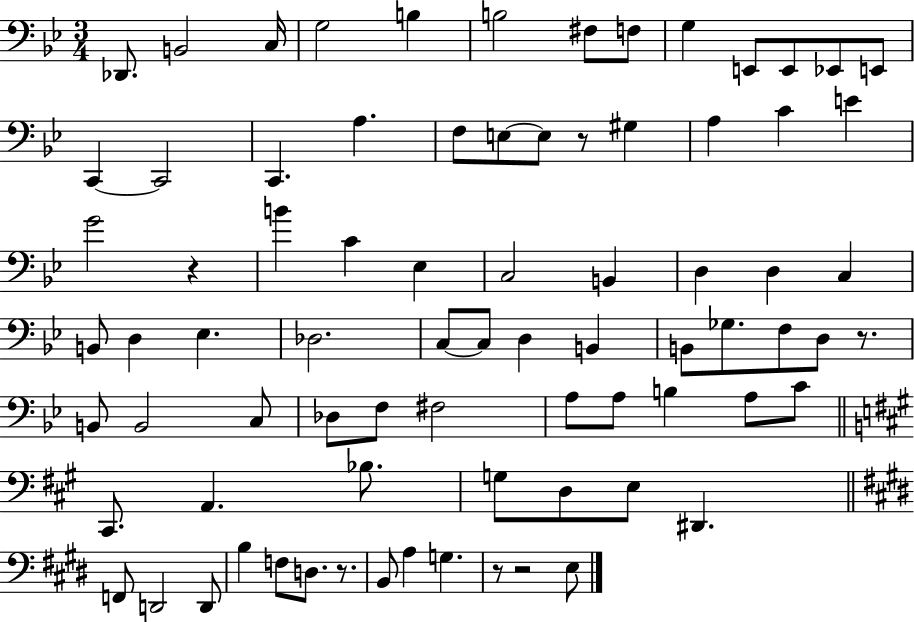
Db2/e. B2/h C3/s G3/h B3/q B3/h F#3/e F3/e G3/q E2/e E2/e Eb2/e E2/e C2/q C2/h C2/q. A3/q. F3/e E3/e E3/e R/e G#3/q A3/q C4/q E4/q G4/h R/q B4/q C4/q Eb3/q C3/h B2/q D3/q D3/q C3/q B2/e D3/q Eb3/q. Db3/h. C3/e C3/e D3/q B2/q B2/e Gb3/e. F3/e D3/e R/e. B2/e B2/h C3/e Db3/e F3/e F#3/h A3/e A3/e B3/q A3/e C4/e C#2/e. A2/q. Bb3/e. G3/e D3/e E3/e D#2/q. F2/e D2/h D2/e B3/q F3/e D3/e. R/e. B2/e A3/q G3/q. R/e R/h E3/e